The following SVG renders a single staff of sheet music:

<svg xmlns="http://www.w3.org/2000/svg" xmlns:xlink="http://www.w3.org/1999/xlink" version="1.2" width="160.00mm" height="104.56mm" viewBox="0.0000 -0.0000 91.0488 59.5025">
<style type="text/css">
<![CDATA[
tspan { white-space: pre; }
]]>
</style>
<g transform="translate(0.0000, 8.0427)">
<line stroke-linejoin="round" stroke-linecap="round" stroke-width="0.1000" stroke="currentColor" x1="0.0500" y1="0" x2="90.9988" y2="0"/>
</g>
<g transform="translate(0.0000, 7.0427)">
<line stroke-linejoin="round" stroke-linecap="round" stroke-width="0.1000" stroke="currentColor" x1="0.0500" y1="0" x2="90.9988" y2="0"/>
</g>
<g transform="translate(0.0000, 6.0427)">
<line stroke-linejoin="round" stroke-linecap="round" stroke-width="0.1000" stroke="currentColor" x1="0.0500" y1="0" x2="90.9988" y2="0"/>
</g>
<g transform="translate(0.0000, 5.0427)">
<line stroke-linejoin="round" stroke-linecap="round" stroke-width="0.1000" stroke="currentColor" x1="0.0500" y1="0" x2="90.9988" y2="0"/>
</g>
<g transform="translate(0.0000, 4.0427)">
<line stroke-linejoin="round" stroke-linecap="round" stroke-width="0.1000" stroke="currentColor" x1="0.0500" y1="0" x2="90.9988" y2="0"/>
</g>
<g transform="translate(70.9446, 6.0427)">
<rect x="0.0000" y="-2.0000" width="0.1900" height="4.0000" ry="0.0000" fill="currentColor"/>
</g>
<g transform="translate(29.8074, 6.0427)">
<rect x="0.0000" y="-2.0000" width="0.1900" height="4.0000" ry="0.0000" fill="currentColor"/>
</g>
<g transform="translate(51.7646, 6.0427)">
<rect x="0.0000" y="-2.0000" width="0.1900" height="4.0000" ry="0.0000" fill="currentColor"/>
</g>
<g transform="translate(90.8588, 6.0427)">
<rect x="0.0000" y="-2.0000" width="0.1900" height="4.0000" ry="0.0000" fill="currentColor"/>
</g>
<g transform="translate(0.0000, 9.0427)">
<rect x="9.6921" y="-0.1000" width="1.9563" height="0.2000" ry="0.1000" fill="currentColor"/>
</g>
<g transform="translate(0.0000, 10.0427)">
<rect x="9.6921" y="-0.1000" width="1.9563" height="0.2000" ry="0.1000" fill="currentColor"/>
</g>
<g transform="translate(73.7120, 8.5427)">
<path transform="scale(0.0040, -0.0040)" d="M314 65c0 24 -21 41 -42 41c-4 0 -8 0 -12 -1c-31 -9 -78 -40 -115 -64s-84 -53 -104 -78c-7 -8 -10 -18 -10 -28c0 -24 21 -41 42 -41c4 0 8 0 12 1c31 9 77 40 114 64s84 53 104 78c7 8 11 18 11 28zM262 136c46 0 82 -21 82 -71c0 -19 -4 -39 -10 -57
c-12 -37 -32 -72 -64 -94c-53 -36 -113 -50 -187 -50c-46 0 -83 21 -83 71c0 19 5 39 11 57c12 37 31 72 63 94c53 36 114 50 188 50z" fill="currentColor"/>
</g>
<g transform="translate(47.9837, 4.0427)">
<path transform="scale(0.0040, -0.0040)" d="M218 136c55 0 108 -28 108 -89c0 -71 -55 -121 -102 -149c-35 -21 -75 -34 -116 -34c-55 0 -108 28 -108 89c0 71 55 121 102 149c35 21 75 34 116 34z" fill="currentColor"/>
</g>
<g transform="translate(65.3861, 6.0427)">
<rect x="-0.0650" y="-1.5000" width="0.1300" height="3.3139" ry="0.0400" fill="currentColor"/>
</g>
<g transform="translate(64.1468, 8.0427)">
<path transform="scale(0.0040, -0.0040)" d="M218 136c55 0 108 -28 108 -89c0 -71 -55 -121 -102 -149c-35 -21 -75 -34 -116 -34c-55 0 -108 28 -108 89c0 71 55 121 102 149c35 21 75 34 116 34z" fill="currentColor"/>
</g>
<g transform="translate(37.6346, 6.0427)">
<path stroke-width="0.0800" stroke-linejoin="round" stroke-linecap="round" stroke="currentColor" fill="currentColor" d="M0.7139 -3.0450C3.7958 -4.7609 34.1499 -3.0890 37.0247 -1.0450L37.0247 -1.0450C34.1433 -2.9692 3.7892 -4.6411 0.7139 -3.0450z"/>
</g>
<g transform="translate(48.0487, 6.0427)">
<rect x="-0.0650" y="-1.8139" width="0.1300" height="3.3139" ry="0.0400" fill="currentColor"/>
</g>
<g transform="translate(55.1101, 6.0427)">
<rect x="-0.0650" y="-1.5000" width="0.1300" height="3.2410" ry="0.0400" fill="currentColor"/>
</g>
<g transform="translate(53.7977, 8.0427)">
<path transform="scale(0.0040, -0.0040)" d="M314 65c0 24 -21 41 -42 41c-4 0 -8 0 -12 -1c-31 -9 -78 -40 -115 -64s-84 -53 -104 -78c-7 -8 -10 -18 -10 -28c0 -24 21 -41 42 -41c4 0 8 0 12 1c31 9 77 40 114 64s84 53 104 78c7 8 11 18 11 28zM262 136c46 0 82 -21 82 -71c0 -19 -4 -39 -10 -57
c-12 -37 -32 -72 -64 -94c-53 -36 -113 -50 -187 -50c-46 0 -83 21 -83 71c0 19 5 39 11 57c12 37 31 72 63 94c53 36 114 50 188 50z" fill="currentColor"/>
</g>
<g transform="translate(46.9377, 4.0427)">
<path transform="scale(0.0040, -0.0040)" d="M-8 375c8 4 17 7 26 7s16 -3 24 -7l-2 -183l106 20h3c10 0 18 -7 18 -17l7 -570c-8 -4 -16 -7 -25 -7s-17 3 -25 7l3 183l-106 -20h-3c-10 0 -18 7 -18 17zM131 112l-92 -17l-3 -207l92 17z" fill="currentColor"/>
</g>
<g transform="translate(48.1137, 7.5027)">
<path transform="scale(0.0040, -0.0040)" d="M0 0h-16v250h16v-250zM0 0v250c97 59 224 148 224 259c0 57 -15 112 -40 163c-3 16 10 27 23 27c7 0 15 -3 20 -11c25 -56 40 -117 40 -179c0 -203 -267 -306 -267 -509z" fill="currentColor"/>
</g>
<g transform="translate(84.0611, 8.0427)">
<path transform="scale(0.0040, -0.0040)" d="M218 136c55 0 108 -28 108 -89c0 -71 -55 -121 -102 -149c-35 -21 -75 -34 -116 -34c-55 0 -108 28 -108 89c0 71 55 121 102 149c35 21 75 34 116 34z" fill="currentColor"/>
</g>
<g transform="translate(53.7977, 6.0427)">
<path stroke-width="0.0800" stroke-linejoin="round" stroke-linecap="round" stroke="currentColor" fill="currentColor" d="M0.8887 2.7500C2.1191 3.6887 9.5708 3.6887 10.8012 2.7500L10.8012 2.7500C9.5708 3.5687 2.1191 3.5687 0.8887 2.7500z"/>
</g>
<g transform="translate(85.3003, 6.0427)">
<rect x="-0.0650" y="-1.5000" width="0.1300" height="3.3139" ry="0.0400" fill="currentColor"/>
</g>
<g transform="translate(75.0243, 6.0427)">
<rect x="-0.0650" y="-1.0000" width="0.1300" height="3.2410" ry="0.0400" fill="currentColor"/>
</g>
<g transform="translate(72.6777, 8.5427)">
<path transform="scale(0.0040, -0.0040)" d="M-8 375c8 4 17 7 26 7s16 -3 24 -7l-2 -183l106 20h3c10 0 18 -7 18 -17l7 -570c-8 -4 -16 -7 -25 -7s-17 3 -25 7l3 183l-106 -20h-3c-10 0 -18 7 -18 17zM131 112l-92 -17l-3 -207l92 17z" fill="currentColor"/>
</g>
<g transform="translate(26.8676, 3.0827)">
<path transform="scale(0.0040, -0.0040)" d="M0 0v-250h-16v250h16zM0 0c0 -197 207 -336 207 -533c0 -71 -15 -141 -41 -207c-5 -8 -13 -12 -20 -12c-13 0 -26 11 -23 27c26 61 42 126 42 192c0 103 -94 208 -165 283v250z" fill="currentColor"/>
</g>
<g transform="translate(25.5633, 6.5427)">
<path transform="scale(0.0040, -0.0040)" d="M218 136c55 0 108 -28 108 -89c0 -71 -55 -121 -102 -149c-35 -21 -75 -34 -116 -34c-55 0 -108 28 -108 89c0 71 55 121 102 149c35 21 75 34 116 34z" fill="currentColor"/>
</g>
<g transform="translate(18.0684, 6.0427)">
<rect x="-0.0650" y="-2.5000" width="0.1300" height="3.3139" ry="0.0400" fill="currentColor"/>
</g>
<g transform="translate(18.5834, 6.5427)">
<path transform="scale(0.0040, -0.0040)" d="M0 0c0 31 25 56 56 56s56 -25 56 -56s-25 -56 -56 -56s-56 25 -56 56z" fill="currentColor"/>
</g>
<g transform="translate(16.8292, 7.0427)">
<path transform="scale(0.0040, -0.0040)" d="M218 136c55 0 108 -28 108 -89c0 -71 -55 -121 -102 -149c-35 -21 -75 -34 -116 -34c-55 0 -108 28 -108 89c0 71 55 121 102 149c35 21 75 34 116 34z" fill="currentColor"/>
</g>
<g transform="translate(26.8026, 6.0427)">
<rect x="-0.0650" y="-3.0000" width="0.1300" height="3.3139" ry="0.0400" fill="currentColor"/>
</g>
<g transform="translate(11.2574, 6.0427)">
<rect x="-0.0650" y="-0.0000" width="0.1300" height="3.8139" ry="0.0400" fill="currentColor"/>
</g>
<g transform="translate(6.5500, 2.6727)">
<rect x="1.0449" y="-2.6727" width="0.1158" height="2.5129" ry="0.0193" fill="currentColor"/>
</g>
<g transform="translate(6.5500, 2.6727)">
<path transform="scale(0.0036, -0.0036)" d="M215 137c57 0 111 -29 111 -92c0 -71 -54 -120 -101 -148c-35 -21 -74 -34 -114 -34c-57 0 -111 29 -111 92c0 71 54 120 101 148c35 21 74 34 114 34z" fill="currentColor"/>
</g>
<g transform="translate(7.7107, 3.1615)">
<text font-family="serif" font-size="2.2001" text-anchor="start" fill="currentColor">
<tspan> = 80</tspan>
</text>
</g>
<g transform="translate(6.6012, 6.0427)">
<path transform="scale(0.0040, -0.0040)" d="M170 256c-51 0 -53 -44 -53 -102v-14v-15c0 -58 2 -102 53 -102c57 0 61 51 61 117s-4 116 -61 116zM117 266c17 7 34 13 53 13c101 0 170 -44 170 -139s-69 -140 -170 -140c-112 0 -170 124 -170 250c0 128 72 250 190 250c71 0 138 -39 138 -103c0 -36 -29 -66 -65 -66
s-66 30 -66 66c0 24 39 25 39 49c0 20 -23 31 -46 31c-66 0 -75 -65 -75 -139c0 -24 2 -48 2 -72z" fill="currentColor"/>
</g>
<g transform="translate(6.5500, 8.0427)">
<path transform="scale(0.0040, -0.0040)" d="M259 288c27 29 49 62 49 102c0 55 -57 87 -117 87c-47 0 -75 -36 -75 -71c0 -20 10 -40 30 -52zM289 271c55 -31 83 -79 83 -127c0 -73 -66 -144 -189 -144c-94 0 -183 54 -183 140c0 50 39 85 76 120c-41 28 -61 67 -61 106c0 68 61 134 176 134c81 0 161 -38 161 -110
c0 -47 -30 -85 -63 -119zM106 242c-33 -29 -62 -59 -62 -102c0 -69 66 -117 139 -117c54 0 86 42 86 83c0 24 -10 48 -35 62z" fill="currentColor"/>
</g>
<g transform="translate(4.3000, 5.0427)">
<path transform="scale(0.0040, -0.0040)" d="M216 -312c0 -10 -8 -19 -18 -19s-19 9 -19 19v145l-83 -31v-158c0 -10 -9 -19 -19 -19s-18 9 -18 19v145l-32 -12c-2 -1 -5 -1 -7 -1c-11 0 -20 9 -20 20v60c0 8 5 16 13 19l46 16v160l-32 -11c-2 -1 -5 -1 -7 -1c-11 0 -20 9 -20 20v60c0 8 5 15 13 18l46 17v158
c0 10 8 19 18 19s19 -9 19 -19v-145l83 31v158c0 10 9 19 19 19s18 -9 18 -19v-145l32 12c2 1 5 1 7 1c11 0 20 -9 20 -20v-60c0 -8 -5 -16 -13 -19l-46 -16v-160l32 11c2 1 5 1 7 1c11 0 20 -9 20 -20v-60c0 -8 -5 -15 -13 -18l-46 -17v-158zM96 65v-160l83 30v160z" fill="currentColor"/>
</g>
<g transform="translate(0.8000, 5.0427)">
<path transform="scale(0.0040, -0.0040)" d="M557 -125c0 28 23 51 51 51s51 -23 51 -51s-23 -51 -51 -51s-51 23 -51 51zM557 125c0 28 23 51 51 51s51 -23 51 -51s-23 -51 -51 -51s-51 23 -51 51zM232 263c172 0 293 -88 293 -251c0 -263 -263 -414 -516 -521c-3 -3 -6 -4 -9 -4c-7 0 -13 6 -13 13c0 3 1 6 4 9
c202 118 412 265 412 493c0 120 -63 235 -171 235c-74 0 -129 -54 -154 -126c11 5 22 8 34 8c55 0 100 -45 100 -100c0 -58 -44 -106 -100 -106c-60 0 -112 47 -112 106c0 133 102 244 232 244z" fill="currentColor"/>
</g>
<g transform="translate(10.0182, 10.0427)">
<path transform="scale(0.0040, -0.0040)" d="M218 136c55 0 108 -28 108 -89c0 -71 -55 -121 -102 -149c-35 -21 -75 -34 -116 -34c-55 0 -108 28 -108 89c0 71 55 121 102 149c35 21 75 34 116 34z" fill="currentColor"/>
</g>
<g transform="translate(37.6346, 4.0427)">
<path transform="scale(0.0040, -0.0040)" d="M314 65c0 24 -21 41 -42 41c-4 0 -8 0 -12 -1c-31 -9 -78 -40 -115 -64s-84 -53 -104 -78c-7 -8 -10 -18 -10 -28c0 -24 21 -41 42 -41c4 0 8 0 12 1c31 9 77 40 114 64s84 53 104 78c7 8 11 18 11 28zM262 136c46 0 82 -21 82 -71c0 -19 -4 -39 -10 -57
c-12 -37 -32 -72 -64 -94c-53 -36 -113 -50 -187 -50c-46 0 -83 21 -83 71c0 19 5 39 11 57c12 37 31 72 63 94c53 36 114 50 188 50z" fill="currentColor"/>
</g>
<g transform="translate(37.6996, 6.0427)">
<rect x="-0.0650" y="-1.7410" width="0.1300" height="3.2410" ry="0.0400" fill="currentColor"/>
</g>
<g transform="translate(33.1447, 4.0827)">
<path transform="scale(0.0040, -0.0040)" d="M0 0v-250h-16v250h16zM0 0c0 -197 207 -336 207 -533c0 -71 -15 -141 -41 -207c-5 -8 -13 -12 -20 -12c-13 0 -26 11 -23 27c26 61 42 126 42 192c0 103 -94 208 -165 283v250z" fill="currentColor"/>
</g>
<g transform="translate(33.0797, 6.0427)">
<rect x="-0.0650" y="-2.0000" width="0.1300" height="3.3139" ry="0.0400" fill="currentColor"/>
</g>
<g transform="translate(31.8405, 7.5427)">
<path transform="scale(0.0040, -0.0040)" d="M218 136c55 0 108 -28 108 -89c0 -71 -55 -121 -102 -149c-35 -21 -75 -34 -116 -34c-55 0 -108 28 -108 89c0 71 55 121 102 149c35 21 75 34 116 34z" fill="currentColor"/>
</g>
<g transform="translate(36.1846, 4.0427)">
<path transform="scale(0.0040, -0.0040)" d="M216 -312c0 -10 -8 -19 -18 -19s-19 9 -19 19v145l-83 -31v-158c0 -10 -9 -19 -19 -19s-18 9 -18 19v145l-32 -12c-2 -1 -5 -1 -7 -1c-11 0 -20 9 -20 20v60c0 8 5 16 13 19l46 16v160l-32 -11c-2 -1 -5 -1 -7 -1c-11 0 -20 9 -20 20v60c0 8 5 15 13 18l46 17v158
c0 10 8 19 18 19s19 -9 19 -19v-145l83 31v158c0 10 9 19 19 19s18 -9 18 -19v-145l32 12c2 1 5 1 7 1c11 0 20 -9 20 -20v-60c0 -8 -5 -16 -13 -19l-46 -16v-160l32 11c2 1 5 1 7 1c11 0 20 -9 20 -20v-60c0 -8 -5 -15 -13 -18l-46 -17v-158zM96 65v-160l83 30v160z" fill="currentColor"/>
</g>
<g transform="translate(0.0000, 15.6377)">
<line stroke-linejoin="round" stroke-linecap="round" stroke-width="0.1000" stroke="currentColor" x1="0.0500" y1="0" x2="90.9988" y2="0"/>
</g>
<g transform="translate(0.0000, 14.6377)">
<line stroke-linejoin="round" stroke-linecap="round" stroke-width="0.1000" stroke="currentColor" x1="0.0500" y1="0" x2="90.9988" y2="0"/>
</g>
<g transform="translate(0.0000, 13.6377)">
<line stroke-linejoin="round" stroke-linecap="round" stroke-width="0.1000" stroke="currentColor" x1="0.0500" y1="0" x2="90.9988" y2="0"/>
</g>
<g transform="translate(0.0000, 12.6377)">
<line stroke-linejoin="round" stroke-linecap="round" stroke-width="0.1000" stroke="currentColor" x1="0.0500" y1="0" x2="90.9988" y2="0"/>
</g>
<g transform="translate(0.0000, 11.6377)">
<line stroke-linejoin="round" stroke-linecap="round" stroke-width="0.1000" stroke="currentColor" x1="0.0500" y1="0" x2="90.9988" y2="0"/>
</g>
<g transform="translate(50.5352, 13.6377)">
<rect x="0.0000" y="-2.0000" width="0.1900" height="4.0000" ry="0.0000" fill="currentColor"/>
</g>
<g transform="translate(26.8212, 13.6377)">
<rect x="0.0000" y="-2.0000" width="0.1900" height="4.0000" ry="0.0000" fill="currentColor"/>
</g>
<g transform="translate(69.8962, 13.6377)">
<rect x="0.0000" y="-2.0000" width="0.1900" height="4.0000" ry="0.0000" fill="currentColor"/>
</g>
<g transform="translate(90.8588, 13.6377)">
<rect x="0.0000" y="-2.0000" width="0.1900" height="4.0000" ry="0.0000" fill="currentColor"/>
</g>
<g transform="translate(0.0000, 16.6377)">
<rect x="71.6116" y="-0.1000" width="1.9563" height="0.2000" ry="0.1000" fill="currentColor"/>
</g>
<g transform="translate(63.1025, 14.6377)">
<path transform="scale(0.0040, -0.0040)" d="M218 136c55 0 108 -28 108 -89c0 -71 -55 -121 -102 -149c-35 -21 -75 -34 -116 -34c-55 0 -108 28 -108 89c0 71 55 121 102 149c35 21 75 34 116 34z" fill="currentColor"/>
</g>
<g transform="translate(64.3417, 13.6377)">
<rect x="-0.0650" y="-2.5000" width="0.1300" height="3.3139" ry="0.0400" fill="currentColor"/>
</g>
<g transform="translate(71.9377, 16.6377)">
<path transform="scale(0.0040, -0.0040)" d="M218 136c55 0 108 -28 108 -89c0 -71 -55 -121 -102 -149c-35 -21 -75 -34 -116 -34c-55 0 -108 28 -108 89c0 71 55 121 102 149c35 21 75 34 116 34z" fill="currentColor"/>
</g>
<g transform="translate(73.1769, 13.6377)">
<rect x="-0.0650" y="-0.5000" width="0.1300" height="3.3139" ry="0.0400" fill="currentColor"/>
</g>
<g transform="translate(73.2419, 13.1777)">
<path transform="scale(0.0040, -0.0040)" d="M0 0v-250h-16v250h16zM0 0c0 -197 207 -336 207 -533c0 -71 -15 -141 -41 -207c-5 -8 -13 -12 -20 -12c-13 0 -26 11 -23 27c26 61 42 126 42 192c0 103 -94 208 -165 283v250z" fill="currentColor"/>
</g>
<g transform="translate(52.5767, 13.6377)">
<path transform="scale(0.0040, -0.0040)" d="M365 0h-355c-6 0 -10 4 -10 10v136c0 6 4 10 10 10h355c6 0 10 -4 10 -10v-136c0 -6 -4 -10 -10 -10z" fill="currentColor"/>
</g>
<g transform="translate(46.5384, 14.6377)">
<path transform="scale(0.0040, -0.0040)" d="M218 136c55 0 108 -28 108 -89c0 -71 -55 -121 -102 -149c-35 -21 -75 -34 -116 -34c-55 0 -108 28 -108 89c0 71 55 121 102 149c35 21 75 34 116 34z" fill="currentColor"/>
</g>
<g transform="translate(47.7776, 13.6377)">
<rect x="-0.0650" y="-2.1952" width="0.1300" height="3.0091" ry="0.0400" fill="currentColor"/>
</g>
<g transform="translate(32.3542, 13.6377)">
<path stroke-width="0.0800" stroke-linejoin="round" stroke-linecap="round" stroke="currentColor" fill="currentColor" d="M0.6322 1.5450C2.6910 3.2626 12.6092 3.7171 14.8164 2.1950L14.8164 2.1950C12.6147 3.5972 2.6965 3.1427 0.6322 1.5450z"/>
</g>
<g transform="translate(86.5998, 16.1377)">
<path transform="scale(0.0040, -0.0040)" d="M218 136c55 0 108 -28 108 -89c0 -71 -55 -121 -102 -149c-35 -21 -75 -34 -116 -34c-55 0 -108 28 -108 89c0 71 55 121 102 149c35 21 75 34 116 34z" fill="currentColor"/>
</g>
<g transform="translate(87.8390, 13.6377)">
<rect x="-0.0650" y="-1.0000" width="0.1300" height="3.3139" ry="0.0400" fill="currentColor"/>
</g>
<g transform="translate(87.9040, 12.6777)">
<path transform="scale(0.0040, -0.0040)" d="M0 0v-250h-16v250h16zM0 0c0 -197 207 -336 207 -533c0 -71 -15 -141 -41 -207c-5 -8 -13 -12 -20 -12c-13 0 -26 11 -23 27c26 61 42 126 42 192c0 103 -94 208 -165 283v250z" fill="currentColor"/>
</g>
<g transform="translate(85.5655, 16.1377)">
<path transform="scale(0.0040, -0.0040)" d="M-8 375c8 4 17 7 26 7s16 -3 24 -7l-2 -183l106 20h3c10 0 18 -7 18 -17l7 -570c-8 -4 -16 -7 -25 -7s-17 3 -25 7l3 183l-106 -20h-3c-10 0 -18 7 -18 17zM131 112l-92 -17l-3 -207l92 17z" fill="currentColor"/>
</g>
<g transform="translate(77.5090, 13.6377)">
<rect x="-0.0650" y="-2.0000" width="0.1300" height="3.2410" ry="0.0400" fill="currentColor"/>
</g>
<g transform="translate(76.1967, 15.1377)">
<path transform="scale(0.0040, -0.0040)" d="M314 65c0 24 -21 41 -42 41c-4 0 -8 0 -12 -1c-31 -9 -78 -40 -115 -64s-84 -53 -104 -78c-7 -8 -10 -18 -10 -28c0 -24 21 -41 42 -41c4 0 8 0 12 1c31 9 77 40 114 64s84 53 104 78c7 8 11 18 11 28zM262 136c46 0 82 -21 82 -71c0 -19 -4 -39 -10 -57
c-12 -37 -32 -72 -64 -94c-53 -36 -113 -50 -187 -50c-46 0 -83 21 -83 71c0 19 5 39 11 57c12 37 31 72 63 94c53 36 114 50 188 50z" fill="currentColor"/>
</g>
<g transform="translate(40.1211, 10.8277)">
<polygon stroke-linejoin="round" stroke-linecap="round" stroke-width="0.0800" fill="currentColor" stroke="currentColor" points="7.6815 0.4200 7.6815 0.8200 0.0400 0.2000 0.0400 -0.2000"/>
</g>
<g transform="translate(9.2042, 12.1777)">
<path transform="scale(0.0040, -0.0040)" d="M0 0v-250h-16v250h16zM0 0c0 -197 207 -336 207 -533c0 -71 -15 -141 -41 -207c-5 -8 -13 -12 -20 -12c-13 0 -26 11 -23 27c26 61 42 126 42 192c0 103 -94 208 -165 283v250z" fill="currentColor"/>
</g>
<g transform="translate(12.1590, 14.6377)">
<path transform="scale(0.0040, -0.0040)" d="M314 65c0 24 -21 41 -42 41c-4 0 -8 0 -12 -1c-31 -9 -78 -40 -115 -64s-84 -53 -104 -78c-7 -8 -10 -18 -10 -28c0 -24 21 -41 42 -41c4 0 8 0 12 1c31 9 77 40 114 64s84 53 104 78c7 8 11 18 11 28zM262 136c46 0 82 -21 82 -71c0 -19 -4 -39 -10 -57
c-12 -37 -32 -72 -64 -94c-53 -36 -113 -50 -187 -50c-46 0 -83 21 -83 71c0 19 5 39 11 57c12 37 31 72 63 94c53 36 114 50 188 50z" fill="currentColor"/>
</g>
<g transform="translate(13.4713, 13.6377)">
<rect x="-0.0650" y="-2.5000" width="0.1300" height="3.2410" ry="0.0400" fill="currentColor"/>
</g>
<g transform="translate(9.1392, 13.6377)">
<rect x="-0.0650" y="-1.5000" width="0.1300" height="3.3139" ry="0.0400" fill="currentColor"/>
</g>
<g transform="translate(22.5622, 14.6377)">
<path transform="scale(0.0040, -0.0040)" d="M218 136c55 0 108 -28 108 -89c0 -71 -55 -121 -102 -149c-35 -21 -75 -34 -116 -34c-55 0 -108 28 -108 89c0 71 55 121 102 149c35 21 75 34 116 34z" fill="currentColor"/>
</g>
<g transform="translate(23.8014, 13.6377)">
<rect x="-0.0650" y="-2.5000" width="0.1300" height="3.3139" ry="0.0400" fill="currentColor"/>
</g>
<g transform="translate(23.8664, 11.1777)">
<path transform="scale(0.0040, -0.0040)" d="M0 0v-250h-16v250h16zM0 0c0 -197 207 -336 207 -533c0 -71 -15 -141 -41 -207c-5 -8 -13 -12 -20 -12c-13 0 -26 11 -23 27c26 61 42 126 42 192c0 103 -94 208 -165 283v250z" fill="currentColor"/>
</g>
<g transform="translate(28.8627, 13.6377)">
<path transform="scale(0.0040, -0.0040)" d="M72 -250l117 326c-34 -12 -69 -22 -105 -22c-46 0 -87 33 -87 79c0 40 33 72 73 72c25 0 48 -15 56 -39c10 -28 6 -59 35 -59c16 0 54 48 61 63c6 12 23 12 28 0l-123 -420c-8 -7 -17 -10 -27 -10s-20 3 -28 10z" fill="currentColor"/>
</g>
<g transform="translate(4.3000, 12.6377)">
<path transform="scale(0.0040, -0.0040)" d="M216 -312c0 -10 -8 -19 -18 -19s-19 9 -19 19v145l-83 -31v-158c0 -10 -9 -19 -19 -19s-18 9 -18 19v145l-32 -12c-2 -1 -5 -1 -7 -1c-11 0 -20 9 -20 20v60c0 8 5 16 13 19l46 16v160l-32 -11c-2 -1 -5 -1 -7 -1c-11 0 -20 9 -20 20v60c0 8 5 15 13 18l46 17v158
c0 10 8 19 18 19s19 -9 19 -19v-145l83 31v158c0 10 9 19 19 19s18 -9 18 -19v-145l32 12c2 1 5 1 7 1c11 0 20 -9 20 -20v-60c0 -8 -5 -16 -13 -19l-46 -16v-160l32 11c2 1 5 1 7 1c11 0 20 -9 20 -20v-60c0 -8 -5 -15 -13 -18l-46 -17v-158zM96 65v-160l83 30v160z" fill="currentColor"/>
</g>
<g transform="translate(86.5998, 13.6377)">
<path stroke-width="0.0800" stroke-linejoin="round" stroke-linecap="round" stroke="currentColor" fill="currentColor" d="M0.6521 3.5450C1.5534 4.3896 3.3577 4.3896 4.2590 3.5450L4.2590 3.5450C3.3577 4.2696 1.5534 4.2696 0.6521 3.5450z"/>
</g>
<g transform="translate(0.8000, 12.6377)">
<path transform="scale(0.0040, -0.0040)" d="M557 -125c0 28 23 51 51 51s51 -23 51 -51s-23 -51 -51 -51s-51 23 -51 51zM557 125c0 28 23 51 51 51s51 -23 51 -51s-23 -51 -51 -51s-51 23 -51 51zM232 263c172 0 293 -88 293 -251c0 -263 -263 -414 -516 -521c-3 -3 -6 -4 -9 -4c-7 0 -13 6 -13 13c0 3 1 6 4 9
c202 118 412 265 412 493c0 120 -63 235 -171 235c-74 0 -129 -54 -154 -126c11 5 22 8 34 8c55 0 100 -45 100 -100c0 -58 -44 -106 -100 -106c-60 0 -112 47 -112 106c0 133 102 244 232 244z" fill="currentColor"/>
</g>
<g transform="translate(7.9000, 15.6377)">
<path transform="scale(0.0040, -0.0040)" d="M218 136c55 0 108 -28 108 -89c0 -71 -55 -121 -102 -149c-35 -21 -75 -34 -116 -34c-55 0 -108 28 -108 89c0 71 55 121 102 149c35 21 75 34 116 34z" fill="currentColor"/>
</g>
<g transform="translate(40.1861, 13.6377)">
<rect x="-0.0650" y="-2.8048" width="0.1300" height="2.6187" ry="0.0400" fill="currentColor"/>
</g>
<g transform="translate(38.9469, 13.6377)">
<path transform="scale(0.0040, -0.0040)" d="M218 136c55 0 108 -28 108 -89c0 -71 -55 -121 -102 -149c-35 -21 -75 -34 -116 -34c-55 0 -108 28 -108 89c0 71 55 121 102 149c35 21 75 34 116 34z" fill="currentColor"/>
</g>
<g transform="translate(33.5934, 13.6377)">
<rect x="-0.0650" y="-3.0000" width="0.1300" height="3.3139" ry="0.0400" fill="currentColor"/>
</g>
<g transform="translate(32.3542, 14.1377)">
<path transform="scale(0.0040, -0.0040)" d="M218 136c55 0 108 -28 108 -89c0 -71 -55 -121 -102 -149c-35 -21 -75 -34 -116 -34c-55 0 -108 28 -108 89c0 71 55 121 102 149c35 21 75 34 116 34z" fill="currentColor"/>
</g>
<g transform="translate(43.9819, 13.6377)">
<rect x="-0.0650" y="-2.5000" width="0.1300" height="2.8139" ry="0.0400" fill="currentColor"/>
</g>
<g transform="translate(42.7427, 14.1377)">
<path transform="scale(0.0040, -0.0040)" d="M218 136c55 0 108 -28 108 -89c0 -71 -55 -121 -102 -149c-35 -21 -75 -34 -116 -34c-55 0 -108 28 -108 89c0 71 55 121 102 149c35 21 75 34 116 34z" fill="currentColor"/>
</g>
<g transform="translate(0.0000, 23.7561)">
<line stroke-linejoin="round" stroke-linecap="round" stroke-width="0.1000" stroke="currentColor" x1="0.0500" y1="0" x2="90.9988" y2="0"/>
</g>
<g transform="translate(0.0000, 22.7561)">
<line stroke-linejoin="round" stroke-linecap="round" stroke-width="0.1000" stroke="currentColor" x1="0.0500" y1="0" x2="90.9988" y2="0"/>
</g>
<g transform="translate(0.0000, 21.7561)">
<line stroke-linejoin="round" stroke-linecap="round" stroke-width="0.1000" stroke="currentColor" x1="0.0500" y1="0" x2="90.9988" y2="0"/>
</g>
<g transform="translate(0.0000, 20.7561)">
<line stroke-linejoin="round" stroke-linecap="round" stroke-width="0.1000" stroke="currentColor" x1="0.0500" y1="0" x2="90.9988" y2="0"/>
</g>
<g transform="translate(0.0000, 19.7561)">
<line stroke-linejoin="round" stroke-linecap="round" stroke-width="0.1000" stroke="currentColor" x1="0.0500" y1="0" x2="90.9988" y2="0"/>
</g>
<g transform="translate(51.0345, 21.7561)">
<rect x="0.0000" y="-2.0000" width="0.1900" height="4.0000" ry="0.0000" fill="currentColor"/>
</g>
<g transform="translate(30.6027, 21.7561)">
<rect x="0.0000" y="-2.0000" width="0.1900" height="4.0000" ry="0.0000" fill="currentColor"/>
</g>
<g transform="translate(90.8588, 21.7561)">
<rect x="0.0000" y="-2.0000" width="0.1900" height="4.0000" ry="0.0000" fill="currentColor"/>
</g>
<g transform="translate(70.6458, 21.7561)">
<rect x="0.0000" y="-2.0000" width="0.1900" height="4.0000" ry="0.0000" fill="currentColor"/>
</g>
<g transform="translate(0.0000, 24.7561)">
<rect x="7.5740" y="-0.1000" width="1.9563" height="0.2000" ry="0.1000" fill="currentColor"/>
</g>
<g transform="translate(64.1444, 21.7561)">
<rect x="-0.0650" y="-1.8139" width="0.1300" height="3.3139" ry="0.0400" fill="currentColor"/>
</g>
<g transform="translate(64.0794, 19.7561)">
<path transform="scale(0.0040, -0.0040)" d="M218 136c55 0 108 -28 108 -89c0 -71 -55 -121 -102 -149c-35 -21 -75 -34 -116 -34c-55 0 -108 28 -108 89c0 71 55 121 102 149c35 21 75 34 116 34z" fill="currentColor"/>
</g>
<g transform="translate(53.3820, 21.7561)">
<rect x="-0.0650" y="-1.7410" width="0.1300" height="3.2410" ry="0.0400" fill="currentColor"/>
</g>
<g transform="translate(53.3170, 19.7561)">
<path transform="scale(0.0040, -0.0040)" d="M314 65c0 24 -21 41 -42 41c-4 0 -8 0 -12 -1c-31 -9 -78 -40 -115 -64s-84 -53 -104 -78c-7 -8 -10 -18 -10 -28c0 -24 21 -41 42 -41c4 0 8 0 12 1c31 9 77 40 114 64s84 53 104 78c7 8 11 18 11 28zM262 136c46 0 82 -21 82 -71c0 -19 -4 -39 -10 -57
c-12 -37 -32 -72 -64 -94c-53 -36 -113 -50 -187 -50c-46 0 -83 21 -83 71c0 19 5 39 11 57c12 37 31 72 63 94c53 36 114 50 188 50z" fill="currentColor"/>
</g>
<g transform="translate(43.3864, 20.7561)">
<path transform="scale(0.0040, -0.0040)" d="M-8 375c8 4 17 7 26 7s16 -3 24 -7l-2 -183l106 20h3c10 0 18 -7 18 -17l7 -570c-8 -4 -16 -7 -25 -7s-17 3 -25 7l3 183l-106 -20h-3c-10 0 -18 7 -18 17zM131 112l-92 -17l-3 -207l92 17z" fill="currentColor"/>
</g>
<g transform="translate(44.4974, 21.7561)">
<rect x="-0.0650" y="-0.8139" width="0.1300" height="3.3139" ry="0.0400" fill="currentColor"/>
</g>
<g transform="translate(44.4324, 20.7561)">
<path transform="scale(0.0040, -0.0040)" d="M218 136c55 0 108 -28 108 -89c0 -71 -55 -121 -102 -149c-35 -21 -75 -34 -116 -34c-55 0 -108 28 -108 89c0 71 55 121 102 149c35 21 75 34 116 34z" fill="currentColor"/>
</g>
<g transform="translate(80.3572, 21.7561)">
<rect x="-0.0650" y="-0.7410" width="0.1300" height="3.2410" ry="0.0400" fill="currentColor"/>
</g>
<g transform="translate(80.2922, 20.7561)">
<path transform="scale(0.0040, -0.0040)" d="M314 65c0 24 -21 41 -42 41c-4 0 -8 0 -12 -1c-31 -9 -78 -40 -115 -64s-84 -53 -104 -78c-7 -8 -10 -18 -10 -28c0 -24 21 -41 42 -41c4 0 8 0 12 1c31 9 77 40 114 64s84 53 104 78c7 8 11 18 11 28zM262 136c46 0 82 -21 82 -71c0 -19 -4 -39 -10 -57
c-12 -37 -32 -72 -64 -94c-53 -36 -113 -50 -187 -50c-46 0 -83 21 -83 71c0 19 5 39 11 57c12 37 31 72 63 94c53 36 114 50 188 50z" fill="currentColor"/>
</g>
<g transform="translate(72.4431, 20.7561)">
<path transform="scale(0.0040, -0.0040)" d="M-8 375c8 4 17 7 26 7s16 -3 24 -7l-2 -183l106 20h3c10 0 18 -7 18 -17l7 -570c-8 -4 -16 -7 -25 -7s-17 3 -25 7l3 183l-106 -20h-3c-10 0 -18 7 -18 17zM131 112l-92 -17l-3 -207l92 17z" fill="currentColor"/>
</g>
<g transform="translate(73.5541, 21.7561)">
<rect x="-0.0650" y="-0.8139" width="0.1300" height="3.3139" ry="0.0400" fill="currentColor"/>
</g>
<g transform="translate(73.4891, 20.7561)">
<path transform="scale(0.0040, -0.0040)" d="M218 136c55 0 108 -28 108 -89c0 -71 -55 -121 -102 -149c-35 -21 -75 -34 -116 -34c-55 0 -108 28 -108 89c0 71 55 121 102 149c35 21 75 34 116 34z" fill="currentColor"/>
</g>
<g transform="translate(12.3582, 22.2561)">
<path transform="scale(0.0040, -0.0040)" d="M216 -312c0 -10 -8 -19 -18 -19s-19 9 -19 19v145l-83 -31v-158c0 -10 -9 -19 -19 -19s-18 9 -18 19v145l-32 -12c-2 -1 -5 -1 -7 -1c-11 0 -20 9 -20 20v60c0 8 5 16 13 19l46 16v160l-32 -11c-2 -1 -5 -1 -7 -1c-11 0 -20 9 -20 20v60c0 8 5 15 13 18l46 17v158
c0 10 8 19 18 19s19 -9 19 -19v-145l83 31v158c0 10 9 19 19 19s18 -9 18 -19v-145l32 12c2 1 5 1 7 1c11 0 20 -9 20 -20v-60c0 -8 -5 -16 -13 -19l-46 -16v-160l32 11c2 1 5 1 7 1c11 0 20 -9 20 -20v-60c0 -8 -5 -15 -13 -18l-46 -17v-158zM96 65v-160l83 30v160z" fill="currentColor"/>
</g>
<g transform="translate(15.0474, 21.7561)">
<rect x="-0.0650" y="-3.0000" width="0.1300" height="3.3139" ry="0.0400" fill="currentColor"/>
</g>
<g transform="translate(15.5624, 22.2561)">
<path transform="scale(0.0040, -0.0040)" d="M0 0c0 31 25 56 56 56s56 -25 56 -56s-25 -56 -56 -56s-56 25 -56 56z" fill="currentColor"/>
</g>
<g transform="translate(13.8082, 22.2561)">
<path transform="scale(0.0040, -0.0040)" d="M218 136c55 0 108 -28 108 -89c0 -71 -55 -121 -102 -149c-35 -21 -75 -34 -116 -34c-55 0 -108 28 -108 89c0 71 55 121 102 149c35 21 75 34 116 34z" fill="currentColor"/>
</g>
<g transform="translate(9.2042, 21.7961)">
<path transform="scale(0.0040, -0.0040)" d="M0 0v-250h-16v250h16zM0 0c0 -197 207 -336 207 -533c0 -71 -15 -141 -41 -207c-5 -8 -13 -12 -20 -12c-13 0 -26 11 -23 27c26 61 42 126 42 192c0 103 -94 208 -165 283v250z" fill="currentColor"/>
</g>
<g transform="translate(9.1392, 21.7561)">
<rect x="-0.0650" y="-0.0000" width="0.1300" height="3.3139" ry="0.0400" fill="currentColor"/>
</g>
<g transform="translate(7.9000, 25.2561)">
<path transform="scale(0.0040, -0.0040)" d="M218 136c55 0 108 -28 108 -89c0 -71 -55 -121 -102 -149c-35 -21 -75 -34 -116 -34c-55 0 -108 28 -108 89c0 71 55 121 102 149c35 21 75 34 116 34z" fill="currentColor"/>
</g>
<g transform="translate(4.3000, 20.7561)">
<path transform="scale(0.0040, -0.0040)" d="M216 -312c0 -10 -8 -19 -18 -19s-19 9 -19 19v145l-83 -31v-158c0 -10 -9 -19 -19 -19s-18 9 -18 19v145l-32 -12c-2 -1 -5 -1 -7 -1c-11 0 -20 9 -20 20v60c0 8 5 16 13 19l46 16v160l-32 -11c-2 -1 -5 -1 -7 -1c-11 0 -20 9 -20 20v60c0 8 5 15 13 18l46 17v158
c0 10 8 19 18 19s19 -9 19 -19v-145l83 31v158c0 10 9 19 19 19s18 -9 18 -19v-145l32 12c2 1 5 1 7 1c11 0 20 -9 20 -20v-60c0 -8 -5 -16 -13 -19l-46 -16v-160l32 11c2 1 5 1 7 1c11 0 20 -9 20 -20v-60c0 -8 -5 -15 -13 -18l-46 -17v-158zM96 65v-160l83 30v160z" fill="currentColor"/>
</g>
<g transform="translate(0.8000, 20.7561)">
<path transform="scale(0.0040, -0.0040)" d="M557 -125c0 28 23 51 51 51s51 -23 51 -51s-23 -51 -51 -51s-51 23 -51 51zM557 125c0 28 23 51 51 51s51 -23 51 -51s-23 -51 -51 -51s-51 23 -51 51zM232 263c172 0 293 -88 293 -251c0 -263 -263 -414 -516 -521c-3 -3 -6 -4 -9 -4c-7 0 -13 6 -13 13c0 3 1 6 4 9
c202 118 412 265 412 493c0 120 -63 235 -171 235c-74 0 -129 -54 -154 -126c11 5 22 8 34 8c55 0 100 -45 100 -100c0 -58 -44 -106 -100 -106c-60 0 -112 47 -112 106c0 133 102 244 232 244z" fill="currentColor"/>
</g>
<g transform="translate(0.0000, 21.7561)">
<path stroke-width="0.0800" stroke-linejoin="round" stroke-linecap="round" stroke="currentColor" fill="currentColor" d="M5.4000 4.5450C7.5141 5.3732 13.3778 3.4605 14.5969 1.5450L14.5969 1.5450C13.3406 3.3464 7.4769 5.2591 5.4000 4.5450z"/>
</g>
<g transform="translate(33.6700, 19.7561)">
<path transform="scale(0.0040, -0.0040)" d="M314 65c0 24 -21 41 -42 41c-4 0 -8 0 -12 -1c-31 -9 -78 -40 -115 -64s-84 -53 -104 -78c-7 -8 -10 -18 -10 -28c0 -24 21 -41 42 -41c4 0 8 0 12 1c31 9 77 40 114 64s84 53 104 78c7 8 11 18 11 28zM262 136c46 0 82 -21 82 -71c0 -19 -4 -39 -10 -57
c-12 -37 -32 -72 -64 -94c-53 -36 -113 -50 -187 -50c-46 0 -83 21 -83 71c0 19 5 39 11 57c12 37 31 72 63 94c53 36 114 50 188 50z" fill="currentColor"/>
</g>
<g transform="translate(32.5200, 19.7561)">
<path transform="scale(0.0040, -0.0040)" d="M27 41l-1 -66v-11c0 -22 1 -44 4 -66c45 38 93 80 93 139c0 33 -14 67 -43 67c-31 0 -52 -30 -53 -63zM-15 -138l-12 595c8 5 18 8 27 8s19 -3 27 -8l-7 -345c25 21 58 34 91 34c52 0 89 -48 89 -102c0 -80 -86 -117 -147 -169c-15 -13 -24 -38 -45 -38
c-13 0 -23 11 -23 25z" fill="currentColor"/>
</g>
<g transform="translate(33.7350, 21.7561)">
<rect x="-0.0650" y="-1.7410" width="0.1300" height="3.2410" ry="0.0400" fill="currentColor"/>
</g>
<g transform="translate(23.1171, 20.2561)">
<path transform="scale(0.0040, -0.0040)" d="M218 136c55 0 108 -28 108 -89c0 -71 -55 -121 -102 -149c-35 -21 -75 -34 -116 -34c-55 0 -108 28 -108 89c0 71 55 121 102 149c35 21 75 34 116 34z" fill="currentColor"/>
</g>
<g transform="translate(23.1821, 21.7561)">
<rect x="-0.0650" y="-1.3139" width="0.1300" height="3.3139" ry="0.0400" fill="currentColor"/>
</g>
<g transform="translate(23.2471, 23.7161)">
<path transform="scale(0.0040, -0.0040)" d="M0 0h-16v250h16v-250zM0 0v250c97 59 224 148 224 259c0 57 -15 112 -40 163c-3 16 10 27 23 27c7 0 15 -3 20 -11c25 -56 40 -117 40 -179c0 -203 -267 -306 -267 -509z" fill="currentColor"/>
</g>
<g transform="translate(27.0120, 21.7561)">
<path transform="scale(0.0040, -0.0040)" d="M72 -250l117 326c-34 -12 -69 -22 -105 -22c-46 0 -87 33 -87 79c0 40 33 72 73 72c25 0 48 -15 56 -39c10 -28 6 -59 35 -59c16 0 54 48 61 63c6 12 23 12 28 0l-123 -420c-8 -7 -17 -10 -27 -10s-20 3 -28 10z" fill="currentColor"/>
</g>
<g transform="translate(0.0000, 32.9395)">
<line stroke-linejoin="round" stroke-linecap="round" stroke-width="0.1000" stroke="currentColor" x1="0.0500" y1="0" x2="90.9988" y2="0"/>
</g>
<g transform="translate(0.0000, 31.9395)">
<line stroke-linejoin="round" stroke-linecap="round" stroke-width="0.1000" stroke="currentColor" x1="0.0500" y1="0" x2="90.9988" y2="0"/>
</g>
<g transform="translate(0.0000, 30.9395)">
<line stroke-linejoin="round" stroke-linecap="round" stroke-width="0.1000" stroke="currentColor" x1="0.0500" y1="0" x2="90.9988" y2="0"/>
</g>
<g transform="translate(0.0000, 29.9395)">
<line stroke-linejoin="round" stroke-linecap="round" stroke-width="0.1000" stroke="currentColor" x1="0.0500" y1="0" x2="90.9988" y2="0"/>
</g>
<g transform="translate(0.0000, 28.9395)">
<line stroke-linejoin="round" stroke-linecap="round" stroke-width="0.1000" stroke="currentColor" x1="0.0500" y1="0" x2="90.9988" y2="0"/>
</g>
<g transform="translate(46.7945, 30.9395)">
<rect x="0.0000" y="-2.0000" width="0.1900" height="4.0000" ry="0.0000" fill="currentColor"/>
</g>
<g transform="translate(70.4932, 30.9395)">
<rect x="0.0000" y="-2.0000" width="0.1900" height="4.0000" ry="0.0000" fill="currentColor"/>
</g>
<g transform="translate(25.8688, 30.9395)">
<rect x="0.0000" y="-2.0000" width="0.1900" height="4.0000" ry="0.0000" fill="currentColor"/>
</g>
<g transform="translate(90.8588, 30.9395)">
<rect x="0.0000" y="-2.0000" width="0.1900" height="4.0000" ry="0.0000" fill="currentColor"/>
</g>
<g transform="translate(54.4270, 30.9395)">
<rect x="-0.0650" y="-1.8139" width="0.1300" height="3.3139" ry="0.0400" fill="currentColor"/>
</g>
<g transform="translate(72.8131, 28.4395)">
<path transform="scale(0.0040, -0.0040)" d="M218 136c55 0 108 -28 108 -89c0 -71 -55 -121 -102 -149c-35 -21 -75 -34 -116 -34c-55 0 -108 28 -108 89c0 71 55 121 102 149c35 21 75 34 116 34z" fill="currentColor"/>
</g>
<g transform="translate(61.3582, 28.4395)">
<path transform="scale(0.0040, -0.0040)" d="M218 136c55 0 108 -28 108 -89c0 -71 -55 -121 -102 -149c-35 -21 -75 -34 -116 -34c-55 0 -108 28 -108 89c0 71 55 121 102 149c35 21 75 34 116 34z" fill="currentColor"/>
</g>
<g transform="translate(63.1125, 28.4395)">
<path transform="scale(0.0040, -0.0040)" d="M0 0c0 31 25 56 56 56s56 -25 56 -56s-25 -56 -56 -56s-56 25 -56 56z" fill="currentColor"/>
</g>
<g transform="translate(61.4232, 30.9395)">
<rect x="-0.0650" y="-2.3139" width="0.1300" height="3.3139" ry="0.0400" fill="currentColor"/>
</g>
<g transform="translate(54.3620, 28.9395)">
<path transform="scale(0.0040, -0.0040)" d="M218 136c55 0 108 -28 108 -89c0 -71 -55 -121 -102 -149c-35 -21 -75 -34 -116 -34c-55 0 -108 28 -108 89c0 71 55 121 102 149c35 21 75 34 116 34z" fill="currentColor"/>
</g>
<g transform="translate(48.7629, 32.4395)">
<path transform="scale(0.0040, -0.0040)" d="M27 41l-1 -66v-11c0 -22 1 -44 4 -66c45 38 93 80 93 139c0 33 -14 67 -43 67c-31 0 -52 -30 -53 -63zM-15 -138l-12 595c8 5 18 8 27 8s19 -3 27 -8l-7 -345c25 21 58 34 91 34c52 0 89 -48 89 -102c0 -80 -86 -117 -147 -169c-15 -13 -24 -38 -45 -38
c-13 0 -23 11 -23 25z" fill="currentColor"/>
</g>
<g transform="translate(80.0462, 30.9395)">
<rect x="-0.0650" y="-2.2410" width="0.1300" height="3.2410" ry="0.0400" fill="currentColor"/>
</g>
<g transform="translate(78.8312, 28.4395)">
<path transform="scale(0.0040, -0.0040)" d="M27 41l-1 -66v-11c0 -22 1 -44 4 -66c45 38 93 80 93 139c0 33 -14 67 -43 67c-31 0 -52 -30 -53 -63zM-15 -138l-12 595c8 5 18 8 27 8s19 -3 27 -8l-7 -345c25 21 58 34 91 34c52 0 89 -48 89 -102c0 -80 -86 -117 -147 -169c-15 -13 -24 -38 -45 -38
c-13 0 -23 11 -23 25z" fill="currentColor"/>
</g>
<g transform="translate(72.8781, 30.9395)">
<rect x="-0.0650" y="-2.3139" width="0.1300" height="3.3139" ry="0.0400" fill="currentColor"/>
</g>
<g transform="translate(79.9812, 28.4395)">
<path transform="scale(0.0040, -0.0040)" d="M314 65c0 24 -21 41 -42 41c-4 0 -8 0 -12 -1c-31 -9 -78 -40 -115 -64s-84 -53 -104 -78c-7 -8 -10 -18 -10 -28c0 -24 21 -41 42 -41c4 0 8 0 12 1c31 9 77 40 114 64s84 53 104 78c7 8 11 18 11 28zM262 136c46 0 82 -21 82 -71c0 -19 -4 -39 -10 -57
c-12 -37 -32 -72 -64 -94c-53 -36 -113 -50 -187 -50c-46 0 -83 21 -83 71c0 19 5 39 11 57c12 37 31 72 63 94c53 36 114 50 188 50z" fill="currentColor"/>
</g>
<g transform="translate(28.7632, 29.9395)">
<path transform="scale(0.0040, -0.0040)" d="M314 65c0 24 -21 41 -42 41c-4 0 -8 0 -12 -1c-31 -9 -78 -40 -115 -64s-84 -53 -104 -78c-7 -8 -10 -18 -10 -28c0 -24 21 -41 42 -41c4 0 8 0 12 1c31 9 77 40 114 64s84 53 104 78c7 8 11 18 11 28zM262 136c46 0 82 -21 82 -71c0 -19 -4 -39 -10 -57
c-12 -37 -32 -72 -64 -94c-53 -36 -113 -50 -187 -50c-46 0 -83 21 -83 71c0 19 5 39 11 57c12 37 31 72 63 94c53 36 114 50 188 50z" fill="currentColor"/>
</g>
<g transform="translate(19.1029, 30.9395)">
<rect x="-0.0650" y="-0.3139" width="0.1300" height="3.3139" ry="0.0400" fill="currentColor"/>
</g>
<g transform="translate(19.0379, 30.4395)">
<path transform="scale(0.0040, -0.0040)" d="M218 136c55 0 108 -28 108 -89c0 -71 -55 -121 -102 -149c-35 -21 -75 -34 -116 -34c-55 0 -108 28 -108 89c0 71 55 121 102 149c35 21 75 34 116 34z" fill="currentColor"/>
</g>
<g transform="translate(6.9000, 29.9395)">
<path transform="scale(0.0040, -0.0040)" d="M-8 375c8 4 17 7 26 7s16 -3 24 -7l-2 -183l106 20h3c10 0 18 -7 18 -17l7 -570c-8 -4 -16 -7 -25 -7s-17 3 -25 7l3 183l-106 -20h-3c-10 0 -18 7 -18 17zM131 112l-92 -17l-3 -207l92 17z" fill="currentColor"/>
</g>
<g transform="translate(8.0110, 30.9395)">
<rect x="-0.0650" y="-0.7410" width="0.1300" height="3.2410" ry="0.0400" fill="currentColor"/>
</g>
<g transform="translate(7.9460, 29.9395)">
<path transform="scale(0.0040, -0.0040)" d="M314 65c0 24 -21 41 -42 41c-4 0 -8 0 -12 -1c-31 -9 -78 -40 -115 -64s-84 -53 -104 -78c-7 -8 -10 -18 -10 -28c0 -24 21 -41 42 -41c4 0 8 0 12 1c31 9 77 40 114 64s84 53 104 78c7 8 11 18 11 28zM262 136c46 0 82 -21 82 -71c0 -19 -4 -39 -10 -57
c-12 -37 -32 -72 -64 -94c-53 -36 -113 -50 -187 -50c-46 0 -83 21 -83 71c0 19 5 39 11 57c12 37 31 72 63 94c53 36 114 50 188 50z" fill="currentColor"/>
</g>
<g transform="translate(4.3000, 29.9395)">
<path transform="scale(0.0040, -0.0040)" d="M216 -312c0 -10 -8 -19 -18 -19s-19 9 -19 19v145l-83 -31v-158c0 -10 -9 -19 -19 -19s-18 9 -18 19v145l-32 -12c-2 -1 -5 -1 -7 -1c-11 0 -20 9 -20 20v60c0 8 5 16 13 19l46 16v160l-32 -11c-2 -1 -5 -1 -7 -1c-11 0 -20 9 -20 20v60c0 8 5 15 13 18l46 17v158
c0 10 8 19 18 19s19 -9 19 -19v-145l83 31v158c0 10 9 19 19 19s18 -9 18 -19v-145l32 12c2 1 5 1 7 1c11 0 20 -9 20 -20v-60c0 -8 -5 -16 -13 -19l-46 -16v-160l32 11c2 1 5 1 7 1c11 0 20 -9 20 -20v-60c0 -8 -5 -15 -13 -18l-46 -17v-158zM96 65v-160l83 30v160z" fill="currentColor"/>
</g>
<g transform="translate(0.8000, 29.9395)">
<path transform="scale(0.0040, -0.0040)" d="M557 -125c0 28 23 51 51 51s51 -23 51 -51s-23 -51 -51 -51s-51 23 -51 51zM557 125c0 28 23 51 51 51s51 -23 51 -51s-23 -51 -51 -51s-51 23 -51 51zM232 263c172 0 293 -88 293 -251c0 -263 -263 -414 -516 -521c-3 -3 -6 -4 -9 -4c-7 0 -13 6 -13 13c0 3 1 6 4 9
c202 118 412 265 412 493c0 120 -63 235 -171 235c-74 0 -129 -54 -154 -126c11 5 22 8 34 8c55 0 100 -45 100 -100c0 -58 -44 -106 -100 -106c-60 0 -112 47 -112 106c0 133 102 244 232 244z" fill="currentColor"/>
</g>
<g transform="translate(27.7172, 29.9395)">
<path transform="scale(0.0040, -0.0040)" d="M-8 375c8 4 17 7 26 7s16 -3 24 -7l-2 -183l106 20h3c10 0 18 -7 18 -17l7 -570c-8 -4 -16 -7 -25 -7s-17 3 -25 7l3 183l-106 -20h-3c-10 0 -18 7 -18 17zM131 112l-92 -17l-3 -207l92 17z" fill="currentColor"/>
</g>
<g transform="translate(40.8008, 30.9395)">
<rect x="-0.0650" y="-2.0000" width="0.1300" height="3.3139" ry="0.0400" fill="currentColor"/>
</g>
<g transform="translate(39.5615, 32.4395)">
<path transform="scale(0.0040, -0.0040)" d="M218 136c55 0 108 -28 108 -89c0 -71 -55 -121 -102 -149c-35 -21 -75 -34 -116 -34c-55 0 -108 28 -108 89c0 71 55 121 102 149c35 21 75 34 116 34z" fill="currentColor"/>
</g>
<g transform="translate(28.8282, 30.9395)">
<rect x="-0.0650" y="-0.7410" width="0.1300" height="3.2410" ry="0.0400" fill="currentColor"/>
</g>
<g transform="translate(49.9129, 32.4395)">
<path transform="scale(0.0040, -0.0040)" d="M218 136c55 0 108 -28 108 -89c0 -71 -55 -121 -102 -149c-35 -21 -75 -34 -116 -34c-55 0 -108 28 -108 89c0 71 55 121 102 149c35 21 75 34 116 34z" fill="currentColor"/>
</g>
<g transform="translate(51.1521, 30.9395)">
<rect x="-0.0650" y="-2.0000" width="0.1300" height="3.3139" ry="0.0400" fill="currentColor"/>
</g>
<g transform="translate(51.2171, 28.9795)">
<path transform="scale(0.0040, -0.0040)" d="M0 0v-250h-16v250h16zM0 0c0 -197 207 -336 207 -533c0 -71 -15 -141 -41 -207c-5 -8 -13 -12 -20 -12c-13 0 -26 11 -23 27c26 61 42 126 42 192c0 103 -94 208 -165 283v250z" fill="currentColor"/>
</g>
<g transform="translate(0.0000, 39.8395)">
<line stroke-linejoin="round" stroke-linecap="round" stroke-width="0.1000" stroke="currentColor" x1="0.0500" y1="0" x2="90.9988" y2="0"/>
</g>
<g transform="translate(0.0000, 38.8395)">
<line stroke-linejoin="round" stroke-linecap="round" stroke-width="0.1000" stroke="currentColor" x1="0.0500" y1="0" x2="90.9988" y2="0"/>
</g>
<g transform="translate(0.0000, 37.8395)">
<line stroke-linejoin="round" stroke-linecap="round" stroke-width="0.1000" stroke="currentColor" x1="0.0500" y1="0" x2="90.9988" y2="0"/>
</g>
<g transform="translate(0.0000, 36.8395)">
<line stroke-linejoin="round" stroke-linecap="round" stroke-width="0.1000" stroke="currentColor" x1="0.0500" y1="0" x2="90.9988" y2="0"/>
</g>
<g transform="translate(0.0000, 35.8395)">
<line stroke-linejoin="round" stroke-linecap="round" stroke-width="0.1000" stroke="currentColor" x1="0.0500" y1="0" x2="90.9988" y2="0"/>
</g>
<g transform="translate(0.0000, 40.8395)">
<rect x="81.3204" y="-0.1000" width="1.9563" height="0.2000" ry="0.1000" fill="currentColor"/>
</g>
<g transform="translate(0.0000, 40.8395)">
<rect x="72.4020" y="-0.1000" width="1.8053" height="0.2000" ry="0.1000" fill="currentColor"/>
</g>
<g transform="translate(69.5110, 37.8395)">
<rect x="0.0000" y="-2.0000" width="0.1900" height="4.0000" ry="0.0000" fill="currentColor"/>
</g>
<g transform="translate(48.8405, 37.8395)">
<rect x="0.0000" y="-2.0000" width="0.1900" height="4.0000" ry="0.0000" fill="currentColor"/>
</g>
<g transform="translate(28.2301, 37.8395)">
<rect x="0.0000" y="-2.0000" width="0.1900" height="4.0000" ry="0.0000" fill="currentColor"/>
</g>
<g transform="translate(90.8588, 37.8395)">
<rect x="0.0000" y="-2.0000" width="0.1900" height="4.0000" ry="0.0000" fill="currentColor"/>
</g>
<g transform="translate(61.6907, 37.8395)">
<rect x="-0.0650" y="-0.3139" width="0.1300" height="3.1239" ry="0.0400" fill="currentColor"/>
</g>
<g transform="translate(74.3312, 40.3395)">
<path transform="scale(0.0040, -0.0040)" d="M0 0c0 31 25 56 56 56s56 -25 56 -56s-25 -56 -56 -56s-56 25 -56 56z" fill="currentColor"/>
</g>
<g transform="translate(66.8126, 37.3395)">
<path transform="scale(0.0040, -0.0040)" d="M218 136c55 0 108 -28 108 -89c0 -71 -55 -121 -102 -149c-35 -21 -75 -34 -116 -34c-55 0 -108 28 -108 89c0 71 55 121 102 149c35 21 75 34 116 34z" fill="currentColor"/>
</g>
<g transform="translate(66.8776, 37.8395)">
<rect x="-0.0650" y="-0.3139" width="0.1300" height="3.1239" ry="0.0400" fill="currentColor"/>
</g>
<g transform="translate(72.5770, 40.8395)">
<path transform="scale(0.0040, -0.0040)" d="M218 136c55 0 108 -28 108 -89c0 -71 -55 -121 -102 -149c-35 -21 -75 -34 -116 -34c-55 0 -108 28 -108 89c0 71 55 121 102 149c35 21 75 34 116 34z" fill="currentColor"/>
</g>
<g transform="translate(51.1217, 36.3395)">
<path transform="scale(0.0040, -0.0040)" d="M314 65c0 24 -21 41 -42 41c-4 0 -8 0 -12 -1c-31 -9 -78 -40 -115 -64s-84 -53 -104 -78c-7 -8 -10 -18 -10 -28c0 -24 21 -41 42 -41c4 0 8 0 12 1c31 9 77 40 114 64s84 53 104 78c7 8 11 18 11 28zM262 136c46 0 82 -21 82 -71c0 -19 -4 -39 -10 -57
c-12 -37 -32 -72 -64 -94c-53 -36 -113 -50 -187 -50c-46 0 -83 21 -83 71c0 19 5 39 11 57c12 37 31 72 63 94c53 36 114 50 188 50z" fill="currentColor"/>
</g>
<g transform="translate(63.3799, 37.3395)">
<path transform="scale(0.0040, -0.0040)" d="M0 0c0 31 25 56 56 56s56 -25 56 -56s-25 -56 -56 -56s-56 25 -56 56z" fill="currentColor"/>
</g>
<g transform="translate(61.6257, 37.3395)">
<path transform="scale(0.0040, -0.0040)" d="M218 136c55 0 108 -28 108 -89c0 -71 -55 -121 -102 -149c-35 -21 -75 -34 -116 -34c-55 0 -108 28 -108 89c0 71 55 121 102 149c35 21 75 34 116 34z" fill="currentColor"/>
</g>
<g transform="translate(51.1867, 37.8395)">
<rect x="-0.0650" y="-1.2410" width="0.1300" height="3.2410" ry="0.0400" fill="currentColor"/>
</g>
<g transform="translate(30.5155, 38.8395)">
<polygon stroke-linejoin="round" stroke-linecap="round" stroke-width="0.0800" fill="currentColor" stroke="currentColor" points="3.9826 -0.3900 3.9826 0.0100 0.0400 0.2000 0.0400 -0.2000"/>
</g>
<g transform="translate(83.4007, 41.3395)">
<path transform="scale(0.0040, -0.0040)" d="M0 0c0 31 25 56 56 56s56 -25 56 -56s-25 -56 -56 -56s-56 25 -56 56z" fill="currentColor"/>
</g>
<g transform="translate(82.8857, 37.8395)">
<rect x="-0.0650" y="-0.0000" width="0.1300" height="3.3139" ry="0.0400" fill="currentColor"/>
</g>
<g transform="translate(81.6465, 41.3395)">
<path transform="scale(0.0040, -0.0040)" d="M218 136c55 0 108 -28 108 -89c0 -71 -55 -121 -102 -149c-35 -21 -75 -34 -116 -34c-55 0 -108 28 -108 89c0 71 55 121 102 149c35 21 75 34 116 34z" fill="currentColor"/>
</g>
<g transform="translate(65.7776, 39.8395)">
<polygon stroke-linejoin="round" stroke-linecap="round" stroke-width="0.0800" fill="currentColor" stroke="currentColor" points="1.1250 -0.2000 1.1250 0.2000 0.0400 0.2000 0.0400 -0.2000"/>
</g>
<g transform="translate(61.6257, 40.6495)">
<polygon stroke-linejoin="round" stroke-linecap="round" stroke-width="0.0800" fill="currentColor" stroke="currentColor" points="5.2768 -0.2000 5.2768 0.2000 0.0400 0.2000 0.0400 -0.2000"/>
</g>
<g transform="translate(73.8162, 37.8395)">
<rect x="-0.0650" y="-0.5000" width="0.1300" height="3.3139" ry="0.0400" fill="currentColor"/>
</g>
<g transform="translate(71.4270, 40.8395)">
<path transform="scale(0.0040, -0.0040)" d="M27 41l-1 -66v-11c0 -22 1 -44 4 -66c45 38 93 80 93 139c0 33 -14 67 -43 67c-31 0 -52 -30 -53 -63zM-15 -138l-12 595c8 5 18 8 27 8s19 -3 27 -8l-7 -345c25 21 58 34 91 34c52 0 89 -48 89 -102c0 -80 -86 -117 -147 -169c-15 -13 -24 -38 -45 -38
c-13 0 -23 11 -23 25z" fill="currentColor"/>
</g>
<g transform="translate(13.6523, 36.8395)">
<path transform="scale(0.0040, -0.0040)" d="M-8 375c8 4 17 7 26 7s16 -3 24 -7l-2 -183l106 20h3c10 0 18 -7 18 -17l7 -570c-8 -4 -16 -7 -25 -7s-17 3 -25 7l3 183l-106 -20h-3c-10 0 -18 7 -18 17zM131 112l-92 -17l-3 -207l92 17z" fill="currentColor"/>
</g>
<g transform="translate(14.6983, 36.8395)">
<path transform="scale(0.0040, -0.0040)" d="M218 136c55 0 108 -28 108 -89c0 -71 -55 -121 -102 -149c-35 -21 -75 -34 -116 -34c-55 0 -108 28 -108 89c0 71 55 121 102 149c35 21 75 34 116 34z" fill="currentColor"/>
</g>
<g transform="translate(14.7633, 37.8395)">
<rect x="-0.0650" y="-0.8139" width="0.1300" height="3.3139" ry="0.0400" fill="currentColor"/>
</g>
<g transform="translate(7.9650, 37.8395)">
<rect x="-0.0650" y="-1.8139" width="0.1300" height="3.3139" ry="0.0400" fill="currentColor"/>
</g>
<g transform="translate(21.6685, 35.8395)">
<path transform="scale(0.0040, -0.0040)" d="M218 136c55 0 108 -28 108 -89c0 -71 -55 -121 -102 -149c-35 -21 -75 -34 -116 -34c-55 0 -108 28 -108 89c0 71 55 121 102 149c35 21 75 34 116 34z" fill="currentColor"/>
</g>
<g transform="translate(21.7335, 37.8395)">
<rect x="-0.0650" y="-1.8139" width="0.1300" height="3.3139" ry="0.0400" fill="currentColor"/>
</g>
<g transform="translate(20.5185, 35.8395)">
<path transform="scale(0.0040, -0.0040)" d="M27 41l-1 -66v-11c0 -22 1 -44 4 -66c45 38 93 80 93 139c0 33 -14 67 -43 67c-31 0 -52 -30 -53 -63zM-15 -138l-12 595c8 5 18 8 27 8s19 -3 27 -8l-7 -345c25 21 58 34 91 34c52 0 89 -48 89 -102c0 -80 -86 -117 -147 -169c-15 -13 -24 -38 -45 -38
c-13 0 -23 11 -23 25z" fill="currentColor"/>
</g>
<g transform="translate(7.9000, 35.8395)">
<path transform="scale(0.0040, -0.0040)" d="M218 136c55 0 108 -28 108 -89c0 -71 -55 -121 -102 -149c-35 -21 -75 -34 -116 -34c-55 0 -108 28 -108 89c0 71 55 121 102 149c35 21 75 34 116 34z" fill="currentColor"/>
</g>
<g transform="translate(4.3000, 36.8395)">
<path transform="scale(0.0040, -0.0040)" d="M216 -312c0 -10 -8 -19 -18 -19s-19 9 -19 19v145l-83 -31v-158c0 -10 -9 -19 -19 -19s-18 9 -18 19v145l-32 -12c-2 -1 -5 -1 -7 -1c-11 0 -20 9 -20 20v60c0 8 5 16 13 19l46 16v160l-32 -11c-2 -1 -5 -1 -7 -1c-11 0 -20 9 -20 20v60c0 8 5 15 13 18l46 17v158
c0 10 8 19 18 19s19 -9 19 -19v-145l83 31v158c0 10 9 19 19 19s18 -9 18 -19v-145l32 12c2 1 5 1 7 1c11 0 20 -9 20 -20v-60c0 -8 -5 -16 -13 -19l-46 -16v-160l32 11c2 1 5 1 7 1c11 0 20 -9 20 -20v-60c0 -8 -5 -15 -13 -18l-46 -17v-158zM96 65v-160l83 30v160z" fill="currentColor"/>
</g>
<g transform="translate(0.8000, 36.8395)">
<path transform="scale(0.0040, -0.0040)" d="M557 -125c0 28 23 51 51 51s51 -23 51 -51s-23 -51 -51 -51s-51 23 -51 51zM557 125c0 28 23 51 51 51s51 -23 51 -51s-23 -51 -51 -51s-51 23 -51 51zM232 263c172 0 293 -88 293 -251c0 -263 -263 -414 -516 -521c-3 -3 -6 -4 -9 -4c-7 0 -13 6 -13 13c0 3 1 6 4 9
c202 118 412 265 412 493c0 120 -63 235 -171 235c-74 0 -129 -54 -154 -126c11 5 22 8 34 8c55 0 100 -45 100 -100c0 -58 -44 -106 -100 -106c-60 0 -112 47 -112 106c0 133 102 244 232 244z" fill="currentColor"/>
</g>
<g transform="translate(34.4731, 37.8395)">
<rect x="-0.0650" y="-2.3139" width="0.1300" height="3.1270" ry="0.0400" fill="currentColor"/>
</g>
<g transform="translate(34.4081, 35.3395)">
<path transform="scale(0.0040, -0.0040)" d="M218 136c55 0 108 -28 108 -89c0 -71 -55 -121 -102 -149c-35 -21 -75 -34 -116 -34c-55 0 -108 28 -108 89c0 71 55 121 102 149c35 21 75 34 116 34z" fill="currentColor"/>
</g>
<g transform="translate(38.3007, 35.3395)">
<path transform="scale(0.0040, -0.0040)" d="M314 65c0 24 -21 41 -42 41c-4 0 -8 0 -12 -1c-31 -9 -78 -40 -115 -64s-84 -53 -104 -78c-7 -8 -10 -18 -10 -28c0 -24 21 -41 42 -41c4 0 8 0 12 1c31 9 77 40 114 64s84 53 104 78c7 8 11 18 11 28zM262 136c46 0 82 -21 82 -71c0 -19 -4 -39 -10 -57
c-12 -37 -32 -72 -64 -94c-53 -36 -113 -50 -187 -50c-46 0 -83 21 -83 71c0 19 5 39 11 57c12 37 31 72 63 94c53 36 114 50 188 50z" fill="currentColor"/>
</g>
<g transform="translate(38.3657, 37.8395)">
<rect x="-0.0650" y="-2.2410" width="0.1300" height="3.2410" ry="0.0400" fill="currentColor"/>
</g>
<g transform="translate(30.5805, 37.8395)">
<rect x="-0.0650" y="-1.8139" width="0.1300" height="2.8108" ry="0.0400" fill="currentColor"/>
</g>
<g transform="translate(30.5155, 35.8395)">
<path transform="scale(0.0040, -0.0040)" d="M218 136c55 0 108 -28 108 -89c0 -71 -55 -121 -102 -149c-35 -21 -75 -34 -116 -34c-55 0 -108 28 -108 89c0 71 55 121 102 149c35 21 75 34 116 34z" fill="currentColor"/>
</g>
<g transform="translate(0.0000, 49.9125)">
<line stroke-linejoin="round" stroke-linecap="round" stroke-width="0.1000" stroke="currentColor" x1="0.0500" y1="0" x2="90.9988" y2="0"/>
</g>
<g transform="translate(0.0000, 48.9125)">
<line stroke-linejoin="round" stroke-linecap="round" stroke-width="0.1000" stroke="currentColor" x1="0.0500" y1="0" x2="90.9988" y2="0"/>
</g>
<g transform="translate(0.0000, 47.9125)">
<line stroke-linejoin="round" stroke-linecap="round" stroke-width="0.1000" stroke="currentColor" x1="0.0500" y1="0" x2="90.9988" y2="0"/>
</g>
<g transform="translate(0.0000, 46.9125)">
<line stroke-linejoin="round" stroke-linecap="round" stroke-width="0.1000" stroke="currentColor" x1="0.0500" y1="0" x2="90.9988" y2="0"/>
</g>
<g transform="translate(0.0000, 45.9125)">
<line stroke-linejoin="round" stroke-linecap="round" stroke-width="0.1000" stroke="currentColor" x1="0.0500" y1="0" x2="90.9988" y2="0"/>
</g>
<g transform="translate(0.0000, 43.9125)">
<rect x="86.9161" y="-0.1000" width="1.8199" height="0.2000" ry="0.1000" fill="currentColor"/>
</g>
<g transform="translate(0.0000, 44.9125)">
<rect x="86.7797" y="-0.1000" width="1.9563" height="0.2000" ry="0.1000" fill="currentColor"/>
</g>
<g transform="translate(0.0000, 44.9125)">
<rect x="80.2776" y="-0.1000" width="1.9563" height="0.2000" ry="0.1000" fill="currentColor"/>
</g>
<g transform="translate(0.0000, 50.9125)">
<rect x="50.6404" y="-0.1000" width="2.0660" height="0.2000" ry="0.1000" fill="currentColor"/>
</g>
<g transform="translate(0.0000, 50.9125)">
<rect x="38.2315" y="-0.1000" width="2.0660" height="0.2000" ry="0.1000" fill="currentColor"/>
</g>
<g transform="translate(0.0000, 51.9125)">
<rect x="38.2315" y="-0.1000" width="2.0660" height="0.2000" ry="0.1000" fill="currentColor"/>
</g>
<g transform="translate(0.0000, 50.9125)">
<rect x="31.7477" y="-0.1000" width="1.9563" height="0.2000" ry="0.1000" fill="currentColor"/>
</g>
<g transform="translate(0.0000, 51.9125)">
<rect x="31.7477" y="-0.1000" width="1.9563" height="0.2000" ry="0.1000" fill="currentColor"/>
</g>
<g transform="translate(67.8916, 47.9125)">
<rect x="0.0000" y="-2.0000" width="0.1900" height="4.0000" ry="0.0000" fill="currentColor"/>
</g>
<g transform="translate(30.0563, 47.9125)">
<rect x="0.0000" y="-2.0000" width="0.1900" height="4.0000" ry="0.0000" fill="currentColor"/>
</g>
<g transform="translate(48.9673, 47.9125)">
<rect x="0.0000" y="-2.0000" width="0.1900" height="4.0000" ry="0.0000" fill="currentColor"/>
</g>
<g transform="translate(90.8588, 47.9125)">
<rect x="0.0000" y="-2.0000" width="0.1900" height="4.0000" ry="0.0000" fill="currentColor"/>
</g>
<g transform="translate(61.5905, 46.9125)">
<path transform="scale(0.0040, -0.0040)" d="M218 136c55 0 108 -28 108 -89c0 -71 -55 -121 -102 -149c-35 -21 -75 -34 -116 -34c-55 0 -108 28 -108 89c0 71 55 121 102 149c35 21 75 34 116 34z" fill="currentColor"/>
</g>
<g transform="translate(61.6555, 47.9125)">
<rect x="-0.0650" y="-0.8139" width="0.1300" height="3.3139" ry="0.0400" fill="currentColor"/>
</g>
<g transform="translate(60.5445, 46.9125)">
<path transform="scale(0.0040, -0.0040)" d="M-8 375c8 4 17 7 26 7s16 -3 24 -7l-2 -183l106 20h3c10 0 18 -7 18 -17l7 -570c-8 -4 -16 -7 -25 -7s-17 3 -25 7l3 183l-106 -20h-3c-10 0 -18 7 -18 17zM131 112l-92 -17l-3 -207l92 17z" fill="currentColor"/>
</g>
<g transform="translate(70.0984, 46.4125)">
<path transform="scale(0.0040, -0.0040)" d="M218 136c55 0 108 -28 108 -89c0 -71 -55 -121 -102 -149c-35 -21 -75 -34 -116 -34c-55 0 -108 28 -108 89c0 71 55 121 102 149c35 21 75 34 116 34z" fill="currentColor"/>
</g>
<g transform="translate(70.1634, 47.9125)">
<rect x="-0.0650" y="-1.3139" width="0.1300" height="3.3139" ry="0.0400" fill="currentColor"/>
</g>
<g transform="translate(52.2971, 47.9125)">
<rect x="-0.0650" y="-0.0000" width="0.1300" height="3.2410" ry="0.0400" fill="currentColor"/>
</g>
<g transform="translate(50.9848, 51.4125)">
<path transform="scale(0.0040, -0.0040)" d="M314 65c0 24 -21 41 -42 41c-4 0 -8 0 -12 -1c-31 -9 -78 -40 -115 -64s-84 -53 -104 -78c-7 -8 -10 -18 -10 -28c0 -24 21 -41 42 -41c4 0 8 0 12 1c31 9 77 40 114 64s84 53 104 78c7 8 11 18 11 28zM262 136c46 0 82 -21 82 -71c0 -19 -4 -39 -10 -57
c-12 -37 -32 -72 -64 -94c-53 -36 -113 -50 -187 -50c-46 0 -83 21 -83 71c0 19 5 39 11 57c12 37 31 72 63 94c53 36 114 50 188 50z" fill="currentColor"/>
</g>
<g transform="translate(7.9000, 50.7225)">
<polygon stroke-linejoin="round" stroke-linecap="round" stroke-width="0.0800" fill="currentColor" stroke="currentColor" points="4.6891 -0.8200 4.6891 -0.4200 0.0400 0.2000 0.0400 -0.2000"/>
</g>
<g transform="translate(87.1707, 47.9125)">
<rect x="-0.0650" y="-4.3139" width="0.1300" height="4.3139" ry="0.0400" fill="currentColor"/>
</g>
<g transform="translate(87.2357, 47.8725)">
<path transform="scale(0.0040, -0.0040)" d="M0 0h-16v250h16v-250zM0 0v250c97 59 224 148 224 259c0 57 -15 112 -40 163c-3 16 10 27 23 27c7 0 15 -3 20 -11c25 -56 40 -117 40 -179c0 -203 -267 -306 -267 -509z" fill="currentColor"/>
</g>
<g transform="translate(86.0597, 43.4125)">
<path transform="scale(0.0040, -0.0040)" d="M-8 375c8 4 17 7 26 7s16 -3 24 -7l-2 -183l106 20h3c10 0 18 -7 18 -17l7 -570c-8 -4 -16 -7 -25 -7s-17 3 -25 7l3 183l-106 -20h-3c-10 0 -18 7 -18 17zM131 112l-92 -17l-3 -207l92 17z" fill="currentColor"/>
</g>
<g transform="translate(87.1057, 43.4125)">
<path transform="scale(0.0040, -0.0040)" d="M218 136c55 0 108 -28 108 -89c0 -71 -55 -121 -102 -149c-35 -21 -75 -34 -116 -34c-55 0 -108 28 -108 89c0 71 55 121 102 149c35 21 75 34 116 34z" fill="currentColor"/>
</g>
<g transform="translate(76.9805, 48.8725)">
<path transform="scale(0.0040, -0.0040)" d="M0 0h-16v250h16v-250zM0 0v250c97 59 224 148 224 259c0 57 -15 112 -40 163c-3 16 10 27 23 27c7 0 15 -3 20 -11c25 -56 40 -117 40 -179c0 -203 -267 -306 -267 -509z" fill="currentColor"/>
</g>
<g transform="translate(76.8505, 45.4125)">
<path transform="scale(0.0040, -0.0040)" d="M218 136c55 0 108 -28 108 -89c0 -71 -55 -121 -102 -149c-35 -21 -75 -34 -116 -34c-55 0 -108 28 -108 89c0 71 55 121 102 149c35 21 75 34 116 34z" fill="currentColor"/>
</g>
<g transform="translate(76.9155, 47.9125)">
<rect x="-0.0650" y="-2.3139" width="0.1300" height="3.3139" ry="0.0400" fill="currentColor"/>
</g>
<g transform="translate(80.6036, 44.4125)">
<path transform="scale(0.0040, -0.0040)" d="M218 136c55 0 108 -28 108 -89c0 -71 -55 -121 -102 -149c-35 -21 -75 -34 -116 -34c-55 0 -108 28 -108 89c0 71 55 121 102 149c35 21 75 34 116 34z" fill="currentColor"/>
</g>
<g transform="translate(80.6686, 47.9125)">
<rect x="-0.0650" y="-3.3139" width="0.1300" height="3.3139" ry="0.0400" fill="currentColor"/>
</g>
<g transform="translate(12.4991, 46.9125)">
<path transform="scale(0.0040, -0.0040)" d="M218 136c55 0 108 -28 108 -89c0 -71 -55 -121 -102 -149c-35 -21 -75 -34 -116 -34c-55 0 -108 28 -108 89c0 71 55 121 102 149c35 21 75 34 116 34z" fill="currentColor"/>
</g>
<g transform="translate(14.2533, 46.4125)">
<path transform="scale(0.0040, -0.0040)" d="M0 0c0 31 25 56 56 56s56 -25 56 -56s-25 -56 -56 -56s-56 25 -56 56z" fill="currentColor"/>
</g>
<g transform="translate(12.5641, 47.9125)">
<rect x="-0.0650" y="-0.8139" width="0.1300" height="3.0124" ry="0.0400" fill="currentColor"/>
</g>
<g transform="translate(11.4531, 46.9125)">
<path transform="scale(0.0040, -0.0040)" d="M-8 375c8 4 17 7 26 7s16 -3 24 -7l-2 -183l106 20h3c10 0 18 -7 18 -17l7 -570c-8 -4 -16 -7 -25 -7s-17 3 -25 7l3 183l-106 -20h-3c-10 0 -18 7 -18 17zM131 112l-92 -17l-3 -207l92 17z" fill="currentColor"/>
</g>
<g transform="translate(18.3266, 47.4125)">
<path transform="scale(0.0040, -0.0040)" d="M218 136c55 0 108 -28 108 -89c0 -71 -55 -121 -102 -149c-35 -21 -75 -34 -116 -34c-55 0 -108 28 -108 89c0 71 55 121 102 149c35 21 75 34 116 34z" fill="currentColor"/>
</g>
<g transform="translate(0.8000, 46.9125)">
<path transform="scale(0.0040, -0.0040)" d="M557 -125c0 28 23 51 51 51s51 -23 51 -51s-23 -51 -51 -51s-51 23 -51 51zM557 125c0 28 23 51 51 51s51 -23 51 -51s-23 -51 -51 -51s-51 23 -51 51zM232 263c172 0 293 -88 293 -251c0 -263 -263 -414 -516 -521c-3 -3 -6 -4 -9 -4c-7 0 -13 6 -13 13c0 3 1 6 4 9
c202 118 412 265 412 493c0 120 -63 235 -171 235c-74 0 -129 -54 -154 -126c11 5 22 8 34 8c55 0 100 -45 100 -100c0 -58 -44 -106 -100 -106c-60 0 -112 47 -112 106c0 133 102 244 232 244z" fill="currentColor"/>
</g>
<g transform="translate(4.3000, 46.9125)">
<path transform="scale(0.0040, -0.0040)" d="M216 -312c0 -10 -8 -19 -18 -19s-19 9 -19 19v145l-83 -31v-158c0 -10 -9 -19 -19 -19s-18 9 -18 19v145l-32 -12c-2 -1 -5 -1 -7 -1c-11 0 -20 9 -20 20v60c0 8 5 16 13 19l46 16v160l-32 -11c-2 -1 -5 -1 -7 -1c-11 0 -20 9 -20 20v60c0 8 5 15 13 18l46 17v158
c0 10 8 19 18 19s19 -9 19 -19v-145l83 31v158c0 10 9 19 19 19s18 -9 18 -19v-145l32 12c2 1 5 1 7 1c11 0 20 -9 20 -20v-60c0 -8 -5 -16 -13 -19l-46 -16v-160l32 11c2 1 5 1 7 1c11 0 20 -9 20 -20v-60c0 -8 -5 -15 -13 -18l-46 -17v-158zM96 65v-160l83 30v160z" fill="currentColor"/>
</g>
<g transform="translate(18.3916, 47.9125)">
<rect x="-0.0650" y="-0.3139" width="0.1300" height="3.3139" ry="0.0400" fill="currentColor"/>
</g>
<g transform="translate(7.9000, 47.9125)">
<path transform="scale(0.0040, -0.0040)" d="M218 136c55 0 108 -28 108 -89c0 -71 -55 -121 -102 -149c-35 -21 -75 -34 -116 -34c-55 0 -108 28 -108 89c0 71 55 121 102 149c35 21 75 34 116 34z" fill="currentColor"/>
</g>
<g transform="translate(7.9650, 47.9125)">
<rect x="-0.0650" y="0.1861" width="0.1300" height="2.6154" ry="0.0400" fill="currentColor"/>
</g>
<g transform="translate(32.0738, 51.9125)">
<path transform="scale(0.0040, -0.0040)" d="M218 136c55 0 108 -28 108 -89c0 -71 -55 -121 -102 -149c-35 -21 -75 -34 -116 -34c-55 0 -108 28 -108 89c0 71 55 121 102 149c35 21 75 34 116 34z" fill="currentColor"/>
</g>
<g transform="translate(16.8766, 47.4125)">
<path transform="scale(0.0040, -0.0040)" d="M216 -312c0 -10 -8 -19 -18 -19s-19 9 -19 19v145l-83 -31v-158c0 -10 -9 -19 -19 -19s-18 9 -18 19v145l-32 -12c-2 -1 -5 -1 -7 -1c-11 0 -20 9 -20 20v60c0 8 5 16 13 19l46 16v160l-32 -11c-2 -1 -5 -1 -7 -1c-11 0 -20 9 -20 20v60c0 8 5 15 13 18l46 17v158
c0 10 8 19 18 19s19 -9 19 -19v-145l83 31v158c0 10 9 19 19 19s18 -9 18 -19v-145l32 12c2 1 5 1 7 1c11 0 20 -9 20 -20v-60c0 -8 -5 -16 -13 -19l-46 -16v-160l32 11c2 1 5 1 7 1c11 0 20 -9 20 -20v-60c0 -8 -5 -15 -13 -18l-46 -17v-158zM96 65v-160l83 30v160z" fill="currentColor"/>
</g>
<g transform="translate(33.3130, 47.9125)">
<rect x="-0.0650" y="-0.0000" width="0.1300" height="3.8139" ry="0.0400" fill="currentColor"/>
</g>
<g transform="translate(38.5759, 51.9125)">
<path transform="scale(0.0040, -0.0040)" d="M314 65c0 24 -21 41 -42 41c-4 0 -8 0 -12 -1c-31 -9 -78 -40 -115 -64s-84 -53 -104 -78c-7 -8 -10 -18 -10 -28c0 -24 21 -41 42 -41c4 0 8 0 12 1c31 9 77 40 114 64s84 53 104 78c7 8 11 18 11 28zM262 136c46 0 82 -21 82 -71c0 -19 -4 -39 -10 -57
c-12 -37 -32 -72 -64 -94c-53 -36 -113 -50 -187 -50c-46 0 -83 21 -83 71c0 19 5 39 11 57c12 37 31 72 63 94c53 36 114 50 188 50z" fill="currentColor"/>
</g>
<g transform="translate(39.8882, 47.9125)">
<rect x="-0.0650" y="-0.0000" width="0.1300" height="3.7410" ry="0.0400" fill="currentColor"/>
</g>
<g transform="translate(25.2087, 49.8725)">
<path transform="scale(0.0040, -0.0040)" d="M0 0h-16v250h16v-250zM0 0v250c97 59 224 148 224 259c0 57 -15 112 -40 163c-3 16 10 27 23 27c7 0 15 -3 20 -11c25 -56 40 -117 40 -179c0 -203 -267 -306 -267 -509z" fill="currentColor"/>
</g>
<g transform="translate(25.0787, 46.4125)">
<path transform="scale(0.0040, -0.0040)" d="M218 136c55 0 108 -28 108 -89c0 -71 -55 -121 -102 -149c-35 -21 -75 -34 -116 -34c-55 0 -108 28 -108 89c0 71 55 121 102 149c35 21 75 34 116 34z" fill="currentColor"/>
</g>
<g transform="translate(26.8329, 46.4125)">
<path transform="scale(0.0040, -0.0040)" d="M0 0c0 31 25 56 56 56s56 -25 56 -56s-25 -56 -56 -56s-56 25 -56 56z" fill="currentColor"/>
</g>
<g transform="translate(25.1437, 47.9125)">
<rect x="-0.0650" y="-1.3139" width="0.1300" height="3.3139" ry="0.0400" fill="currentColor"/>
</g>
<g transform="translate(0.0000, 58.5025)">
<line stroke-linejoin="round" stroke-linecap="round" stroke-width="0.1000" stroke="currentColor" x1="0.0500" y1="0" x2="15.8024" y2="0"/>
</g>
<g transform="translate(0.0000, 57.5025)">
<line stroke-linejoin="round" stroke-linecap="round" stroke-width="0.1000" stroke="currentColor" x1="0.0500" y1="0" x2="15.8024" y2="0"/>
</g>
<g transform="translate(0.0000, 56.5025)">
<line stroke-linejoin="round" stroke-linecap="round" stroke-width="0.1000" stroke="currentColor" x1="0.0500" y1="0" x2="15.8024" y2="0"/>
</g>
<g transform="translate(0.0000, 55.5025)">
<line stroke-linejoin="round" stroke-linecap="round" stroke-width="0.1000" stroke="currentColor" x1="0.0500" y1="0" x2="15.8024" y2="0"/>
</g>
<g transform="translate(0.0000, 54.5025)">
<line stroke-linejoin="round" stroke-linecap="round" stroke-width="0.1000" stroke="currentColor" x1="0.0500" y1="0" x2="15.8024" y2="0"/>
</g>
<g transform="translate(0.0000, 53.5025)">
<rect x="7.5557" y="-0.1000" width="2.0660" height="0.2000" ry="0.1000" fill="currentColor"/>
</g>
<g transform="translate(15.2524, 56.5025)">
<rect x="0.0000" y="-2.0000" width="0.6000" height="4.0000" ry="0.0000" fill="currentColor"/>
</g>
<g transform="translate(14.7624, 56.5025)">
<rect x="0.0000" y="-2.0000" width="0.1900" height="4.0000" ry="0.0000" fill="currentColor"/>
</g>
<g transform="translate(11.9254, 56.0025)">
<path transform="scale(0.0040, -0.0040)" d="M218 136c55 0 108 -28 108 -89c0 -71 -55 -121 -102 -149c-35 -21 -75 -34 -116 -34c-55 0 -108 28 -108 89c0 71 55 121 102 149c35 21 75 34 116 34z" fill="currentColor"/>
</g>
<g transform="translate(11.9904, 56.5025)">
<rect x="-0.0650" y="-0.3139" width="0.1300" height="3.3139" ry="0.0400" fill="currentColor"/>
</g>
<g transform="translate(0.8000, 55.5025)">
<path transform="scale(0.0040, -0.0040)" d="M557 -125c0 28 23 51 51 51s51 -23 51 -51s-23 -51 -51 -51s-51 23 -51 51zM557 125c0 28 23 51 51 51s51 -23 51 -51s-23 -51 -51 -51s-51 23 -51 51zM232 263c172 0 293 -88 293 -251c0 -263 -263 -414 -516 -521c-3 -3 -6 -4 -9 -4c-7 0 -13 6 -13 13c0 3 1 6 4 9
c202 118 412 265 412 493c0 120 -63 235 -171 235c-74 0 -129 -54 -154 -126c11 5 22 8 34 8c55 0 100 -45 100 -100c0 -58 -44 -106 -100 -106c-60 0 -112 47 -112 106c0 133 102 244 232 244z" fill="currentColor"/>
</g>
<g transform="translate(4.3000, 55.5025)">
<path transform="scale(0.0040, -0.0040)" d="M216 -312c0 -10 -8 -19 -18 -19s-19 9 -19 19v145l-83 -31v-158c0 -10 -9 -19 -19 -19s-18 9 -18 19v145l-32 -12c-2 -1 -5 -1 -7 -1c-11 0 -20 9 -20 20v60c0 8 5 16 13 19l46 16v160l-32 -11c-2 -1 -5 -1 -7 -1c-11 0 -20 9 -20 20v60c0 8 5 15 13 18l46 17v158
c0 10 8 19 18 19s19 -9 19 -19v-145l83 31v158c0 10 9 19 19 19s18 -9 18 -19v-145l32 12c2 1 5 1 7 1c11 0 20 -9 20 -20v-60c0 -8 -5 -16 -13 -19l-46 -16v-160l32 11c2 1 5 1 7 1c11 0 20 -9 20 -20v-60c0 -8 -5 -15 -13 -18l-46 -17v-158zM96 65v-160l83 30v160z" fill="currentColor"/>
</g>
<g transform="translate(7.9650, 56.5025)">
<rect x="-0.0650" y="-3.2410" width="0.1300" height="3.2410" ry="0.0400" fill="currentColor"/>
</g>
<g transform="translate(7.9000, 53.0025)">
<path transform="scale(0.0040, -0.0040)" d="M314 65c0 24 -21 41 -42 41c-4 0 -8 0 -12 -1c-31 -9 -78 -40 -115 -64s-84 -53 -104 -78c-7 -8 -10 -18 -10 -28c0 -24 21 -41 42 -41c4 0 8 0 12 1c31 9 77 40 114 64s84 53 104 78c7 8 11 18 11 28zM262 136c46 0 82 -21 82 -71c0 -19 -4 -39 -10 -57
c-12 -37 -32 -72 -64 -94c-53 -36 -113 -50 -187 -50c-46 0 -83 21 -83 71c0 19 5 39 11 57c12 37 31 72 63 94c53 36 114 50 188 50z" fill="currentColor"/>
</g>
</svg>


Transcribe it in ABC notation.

X:1
T:
M:6/8
L:1/8
Q:1/4=80
K:G clef=bass
C,,2 B,,3 C, | A,, (^A,4 =A, | G,,4- G,,2 | =F,,4) G,,2 |
G,, B,,4 B,, | z (C,2 D, C, B,,) | z4 B,,2 | E,, A,,4 (=F,, |
D,, ^C,3) G, z | _A,4 =F,2 | A,4 A,2 | =F,2 =F,4 |
=F,4 E,2 | =F,4 A,,2 | _A,, =A,2 B,3 | B,2 _B,4 |
A,2 =F,2 _A,2 | A, B, B,4 | G,4 E,3/2 E,/2 | _E,,3 D,,3 |
D, =F,3/2 ^E,2 G,3/2 | C,,2 C,,4 | D,,4 =F,2 | G,2 B, D2 =F |
D4 E,2 |]